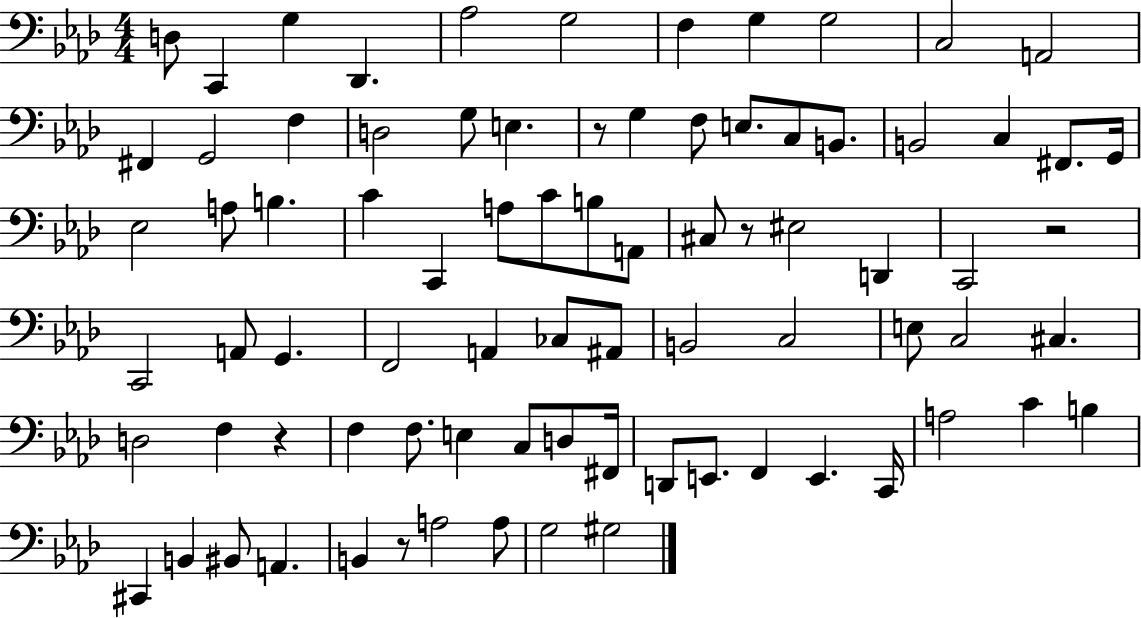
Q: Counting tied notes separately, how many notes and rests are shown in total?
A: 81